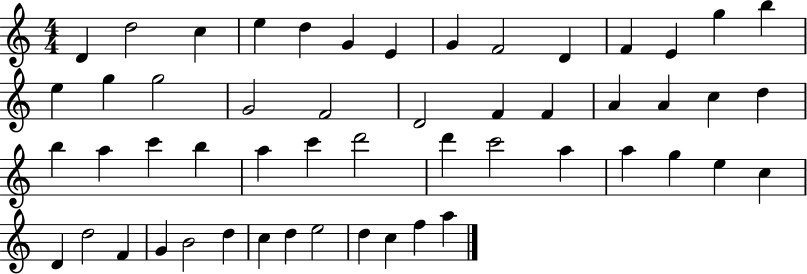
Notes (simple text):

D4/q D5/h C5/q E5/q D5/q G4/q E4/q G4/q F4/h D4/q F4/q E4/q G5/q B5/q E5/q G5/q G5/h G4/h F4/h D4/h F4/q F4/q A4/q A4/q C5/q D5/q B5/q A5/q C6/q B5/q A5/q C6/q D6/h D6/q C6/h A5/q A5/q G5/q E5/q C5/q D4/q D5/h F4/q G4/q B4/h D5/q C5/q D5/q E5/h D5/q C5/q F5/q A5/q